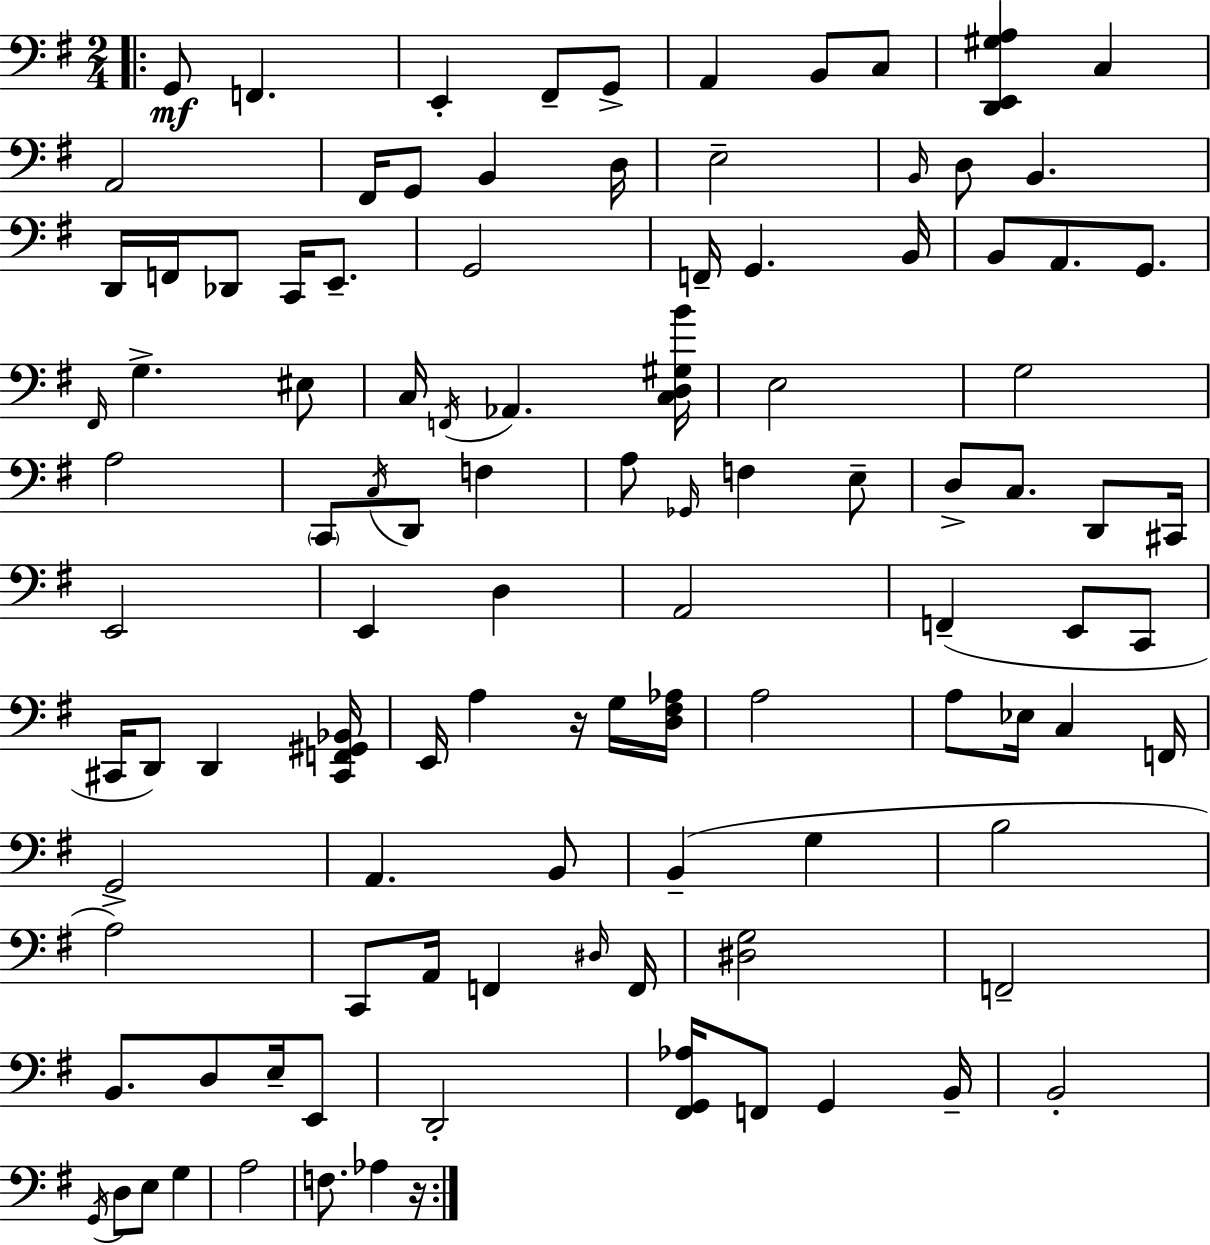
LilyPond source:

{
  \clef bass
  \numericTimeSignature
  \time 2/4
  \key g \major
  \repeat volta 2 { \bar ".|:" g,8\mf f,4. | e,4-. fis,8-- g,8-> | a,4 b,8 c8 | <d, e, gis a>4 c4 | \break a,2 | fis,16 g,8 b,4 d16 | e2-- | \grace { b,16 } d8 b,4. | \break d,16 f,16 des,8 c,16 e,8.-- | g,2 | f,16-- g,4. b,16 | b,8 a,8. g,8. | \break \grace { fis,16 } g4.-> eis8 | c16 \acciaccatura { f,16 } aes,4. <c d gis b'>16 | e2 | g2 | \break a2 | \parenthesize c,8 \acciaccatura { c16 } d,8 f4 | a8 \grace { ges,16 } f4 e8-- | d8-> c8. d,8 cis,16 | \break e,2 | e,4 d4 | a,2 | f,4--( e,8 c,8 | \break cis,16 d,8) d,4 <cis, f, gis, bes,>16 | e,16 a4 r16 g16 <d fis aes>16 | a2 | a8 ees16 c4 f,16 | \break g,2 | a,4. b,8 | b,4--( g4 | b2 | \break a2->) | c,8 a,16 f,4 \grace { dis16 } f,16 | <dis g>2 | f,2-- | \break b,8. d8 e16-- e,8 | d,2-. | <fis, g, aes>16 f,8 g,4 b,16-- | b,2-. | \break \acciaccatura { g,16 } d8 e8 g4 | a2 | f8. aes4 r16 | }
}